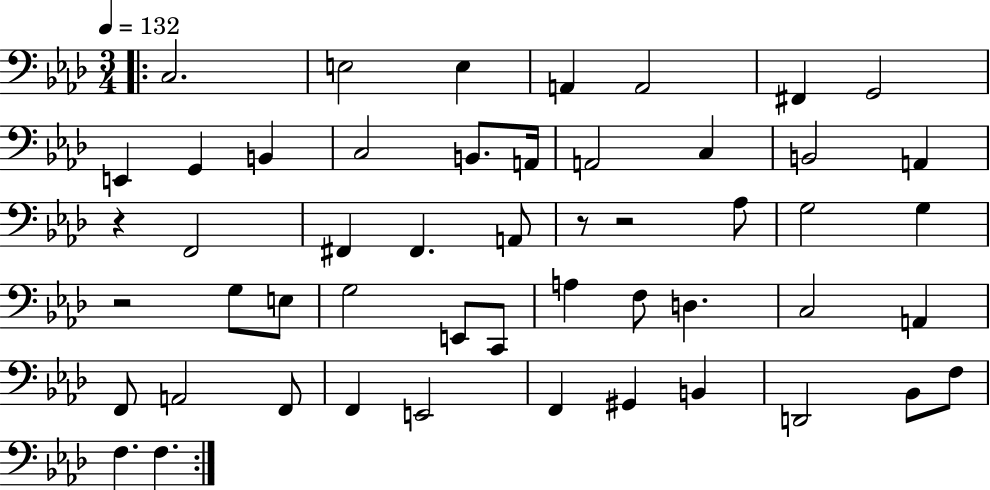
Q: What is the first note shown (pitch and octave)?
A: C3